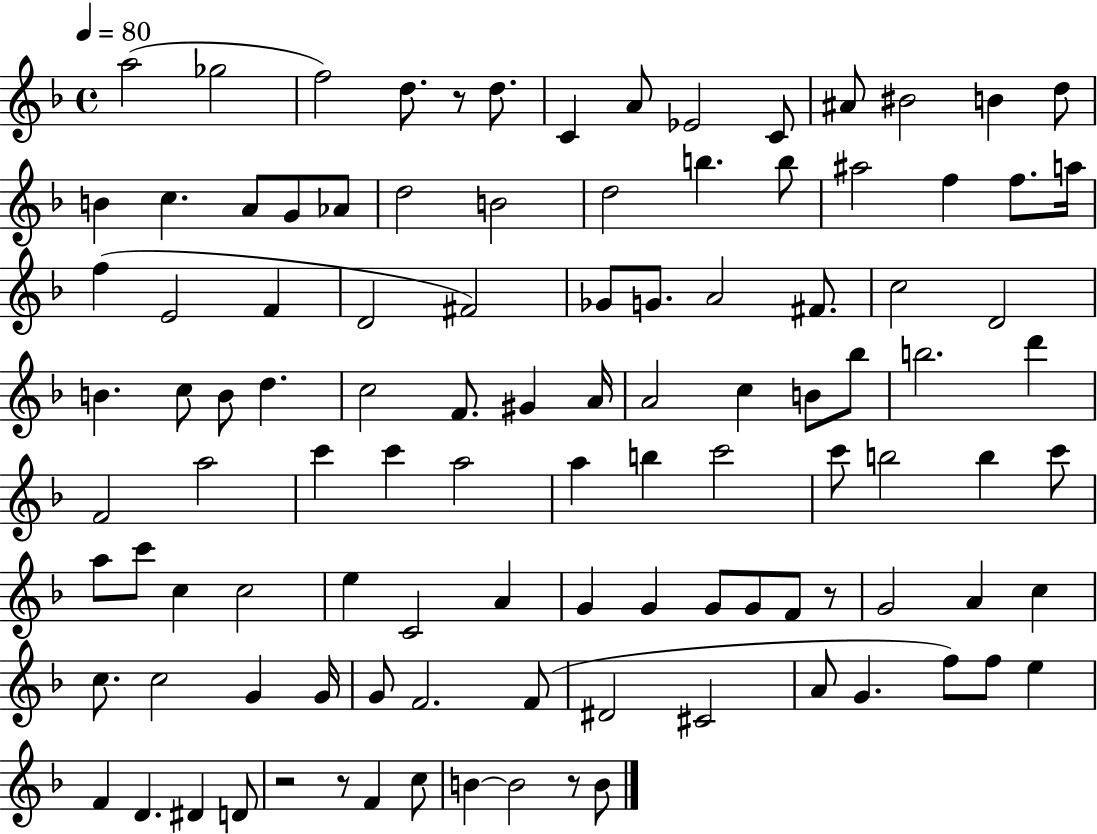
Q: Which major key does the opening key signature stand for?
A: F major